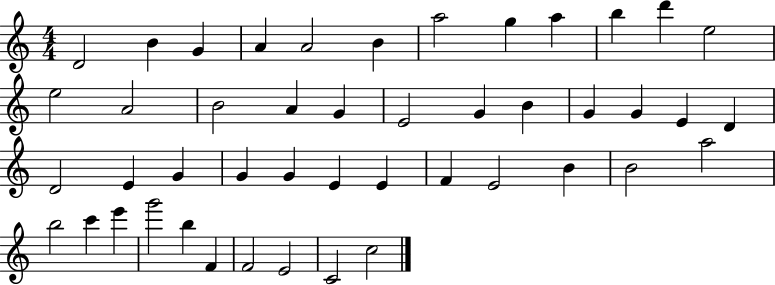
X:1
T:
M:4/4
L:1/8
K:C
D4 B2 G2 | A2 A4 B2 | a4 g2 a2 | b2 d'2 e4 |
e4 A4 | B4 A2 G2 | E4 G2 B2 | G2 G2 E2 D2 |
D4 E2 G2 | G2 G2 E2 E2 | F2 E4 B2 | B4 a4 |
b4 c'2 e'2 | g'4 b2 F2 | F4 E4 | C4 c4 |]